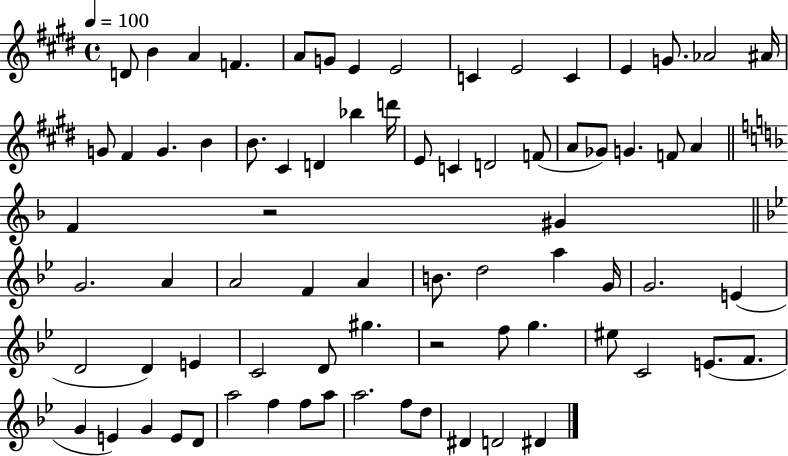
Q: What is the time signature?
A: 4/4